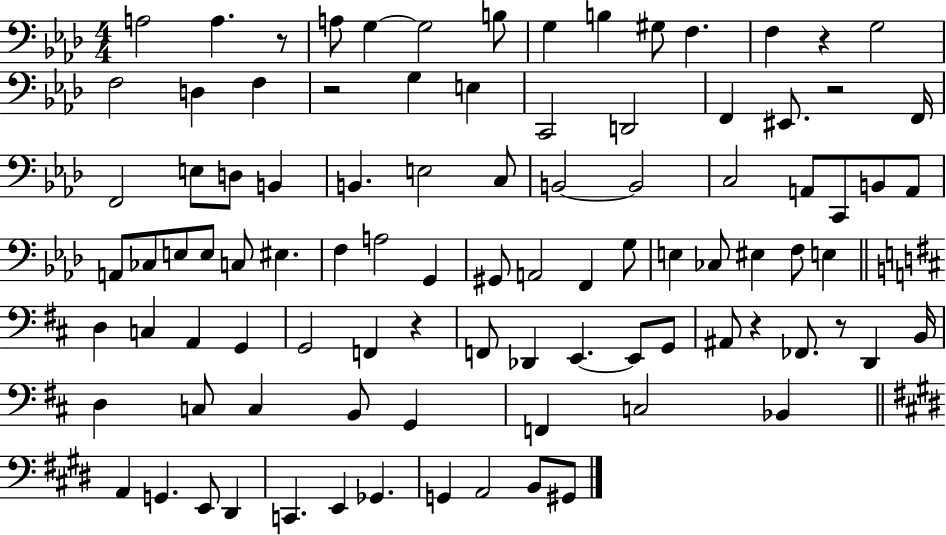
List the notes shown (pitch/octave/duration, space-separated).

A3/h A3/q. R/e A3/e G3/q G3/h B3/e G3/q B3/q G#3/e F3/q. F3/q R/q G3/h F3/h D3/q F3/q R/h G3/q E3/q C2/h D2/h F2/q E#2/e. R/h F2/s F2/h E3/e D3/e B2/q B2/q. E3/h C3/e B2/h B2/h C3/h A2/e C2/e B2/e A2/e A2/e Cb3/e E3/e E3/e C3/e E#3/q. F3/q A3/h G2/q G#2/e A2/h F2/q G3/e E3/q Cb3/e E#3/q F3/e E3/q D3/q C3/q A2/q G2/q G2/h F2/q R/q F2/e Db2/q E2/q. E2/e G2/e A#2/e R/q Fb2/e. R/e D2/q B2/s D3/q C3/e C3/q B2/e G2/q F2/q C3/h Bb2/q A2/q G2/q. E2/e D#2/q C2/q. E2/q Gb2/q. G2/q A2/h B2/e G#2/e